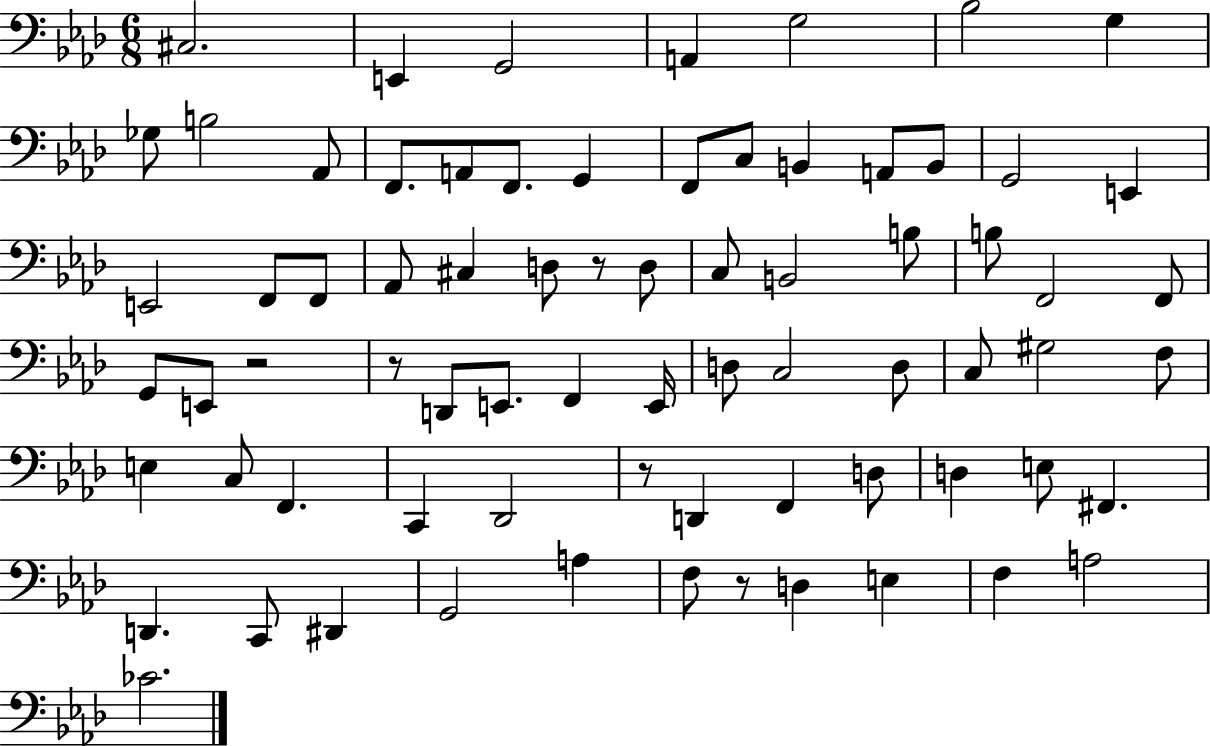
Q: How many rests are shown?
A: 5